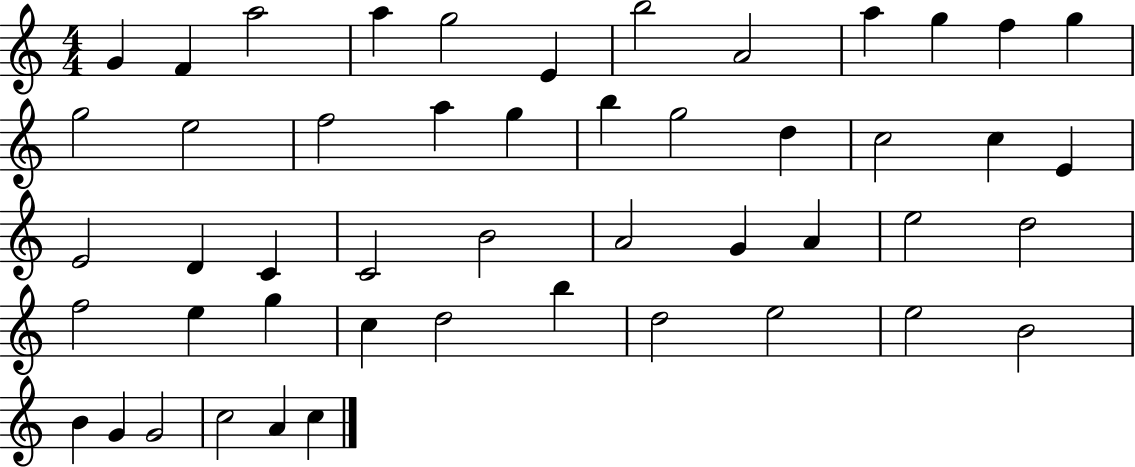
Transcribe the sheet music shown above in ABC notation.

X:1
T:
M:4/4
L:1/8
K:C
G2 F2 a4 | a2 g4 E2 | b4 A4 | a2 g2 f2 g2 |
g4 e4 | f4 a2 g2 | b2 g4 d2 | c4 c2 E2 |
E4 D2 C2 | C4 B4 | A4 G2 A2 | e4 d4 |
f4 e2 g2 | c2 d4 b2 | d4 e4 | e4 B4 |
B2 G2 G4 | c4 A2 c2 |]